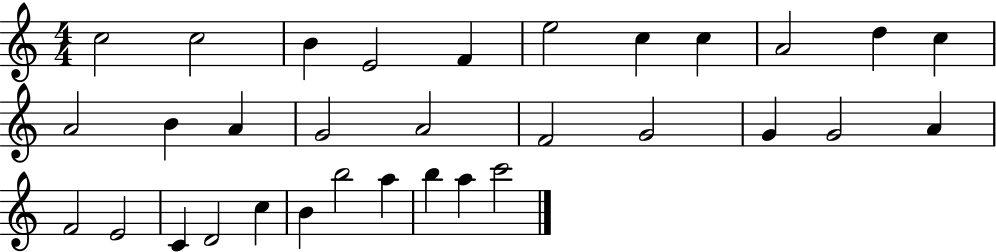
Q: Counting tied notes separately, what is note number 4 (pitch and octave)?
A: E4